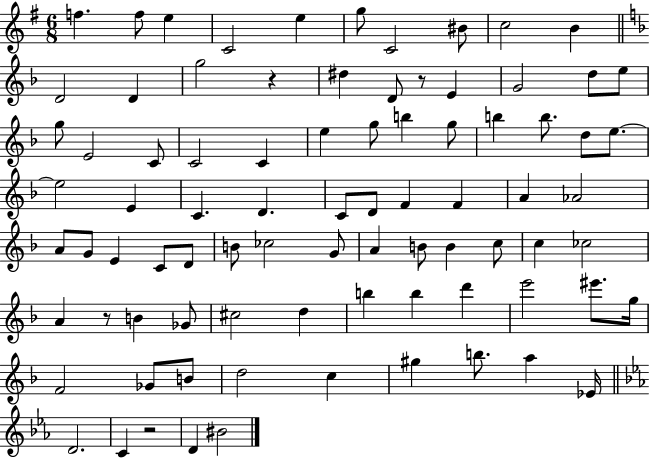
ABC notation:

X:1
T:
M:6/8
L:1/8
K:G
=f3 =f e2 | C4 e2 | g C4 ^B | c4 B2 ||
K:Dm
D4 D2 | g4 z2 | ^d2 =D z E2 | G4 d e |
g E4 C | C4 C2 | e2 g =b2 g | =b2 =b3/2 d e3/2- |
e4 E2 | C3 D3 | C D F2 F2 | A2 _A4 |
A G E2 C D | =B _c4 G | A2 =B =B2 c | c2 _c4 |
A2 z =B2 _G | ^c4 d2 | =b2 =b2 d'2 | e'4 ^e'3/2 g/2 |
F4 _G =B | d4 c2 | ^g2 =b3/2 a2 _E/2 ||
K:Eb
D6 | C2 z4 | D2 ^B4 |]